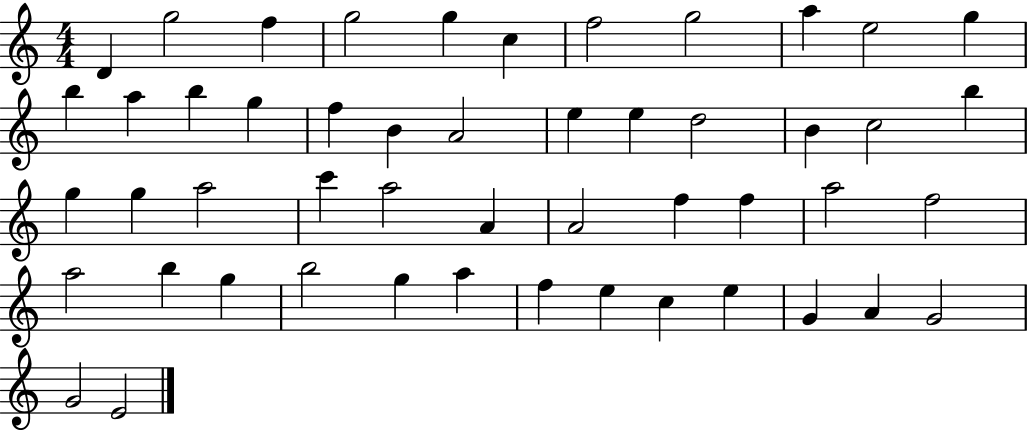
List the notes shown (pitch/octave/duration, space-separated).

D4/q G5/h F5/q G5/h G5/q C5/q F5/h G5/h A5/q E5/h G5/q B5/q A5/q B5/q G5/q F5/q B4/q A4/h E5/q E5/q D5/h B4/q C5/h B5/q G5/q G5/q A5/h C6/q A5/h A4/q A4/h F5/q F5/q A5/h F5/h A5/h B5/q G5/q B5/h G5/q A5/q F5/q E5/q C5/q E5/q G4/q A4/q G4/h G4/h E4/h